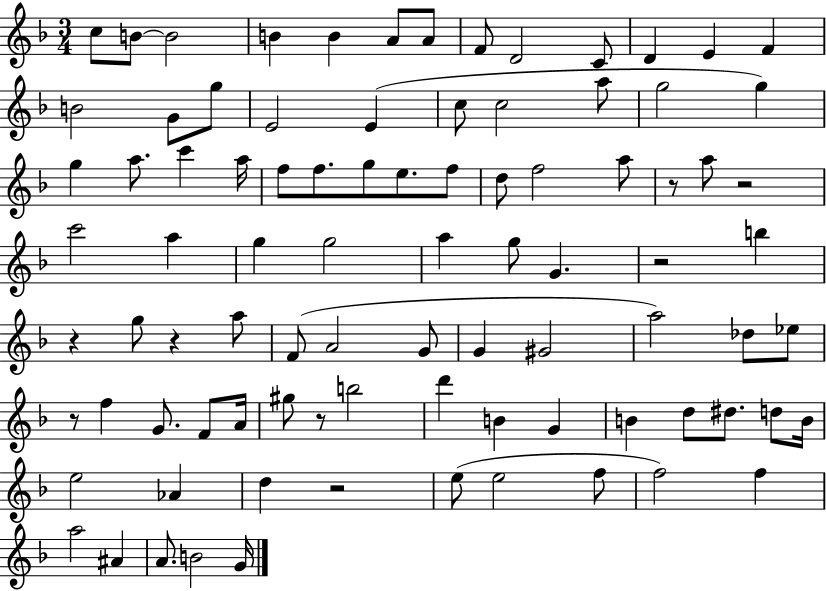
C5/e B4/e B4/h B4/q B4/q A4/e A4/e F4/e D4/h C4/e D4/q E4/q F4/q B4/h G4/e G5/e E4/h E4/q C5/e C5/h A5/e G5/h G5/q G5/q A5/e. C6/q A5/s F5/e F5/e. G5/e E5/e. F5/e D5/e F5/h A5/e R/e A5/e R/h C6/h A5/q G5/q G5/h A5/q G5/e G4/q. R/h B5/q R/q G5/e R/q A5/e F4/e A4/h G4/e G4/q G#4/h A5/h Db5/e Eb5/e R/e F5/q G4/e. F4/e A4/s G#5/e R/e B5/h D6/q B4/q G4/q B4/q D5/e D#5/e. D5/e B4/s E5/h Ab4/q D5/q R/h E5/e E5/h F5/e F5/h F5/q A5/h A#4/q A4/e. B4/h G4/s